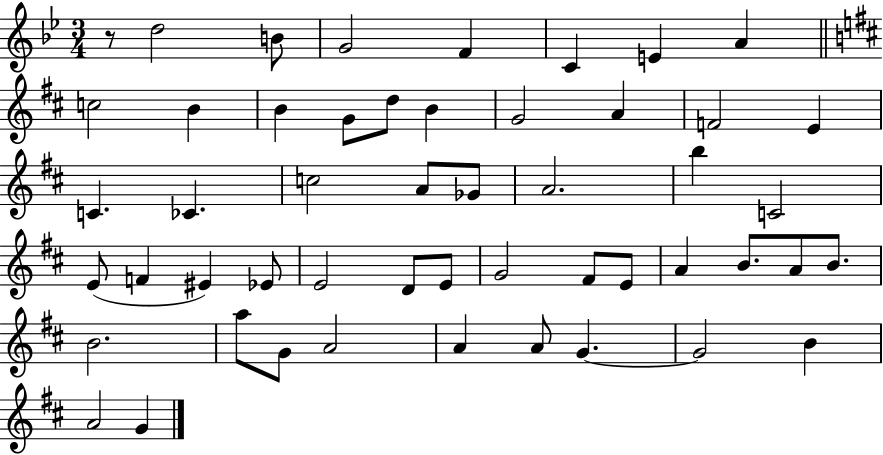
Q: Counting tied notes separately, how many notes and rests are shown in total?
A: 51